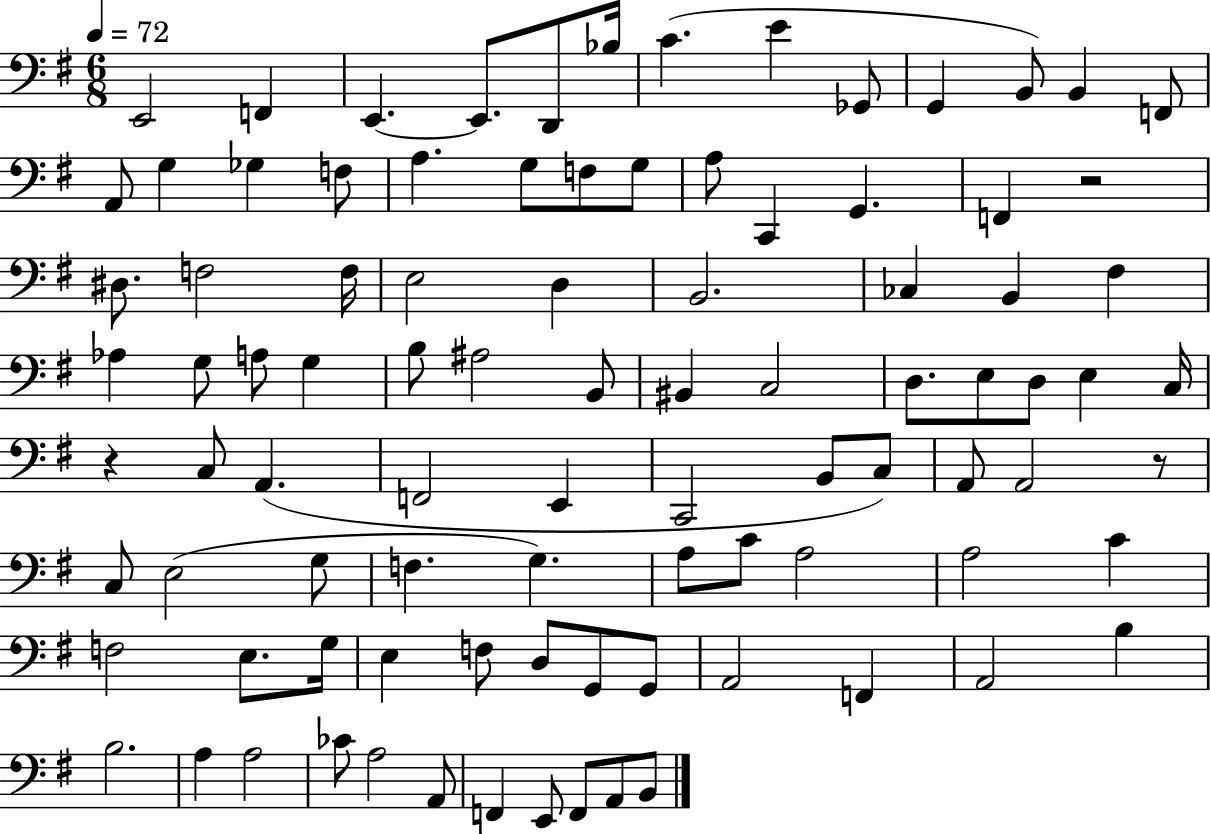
E2/h F2/q E2/q. E2/e. D2/e Bb3/s C4/q. E4/q Gb2/e G2/q B2/e B2/q F2/e A2/e G3/q Gb3/q F3/e A3/q. G3/e F3/e G3/e A3/e C2/q G2/q. F2/q R/h D#3/e. F3/h F3/s E3/h D3/q B2/h. Cb3/q B2/q F#3/q Ab3/q G3/e A3/e G3/q B3/e A#3/h B2/e B#2/q C3/h D3/e. E3/e D3/e E3/q C3/s R/q C3/e A2/q. F2/h E2/q C2/h B2/e C3/e A2/e A2/h R/e C3/e E3/h G3/e F3/q. G3/q. A3/e C4/e A3/h A3/h C4/q F3/h E3/e. G3/s E3/q F3/e D3/e G2/e G2/e A2/h F2/q A2/h B3/q B3/h. A3/q A3/h Cb4/e A3/h A2/e F2/q E2/e F2/e A2/e B2/e